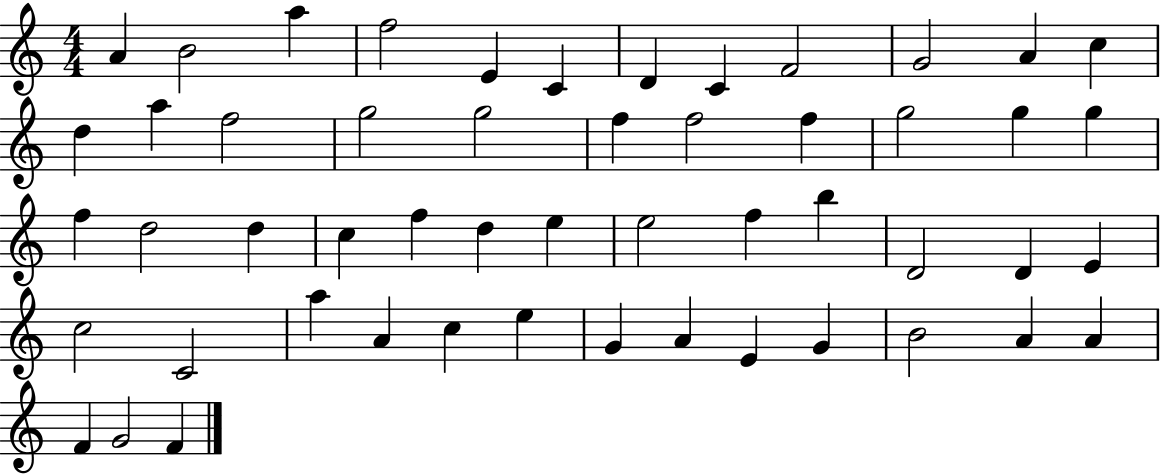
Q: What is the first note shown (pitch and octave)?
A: A4